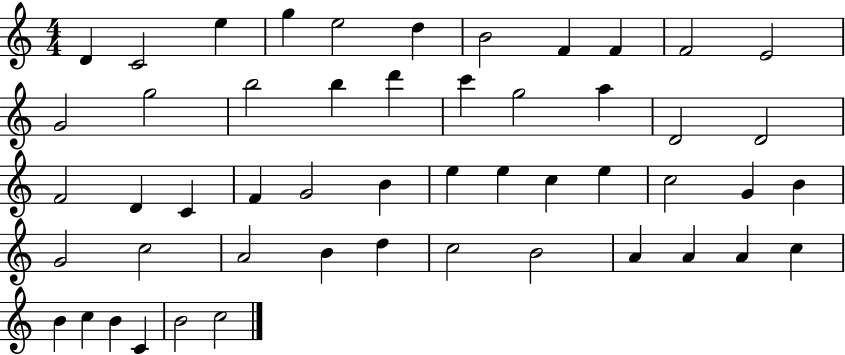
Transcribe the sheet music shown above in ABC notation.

X:1
T:
M:4/4
L:1/8
K:C
D2 C4 e2 | g2 e4 d2 | B4 F2 F2 | F4 E4 |
G4 g4 | b4 b2 d'2 | c'2 g4 a2 | D4 D4 |
F4 D2 C2 | F2 G4 B2 | e2 e2 c2 e2 | c4 G2 B2 |
G4 c4 | A4 B2 d2 | c4 B4 | A2 A2 A2 c2 |
B2 c2 B2 C2 | B4 c4 |]